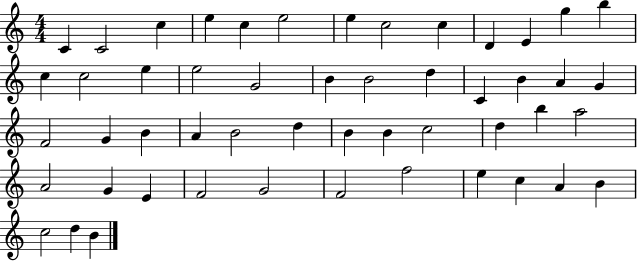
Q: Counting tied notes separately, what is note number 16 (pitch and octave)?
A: E5